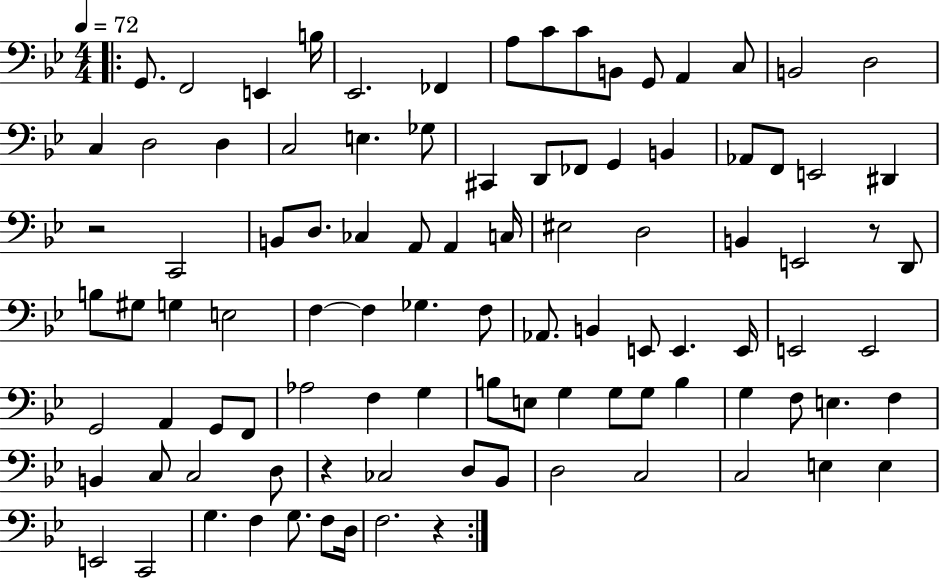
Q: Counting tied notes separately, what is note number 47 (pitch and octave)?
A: F3